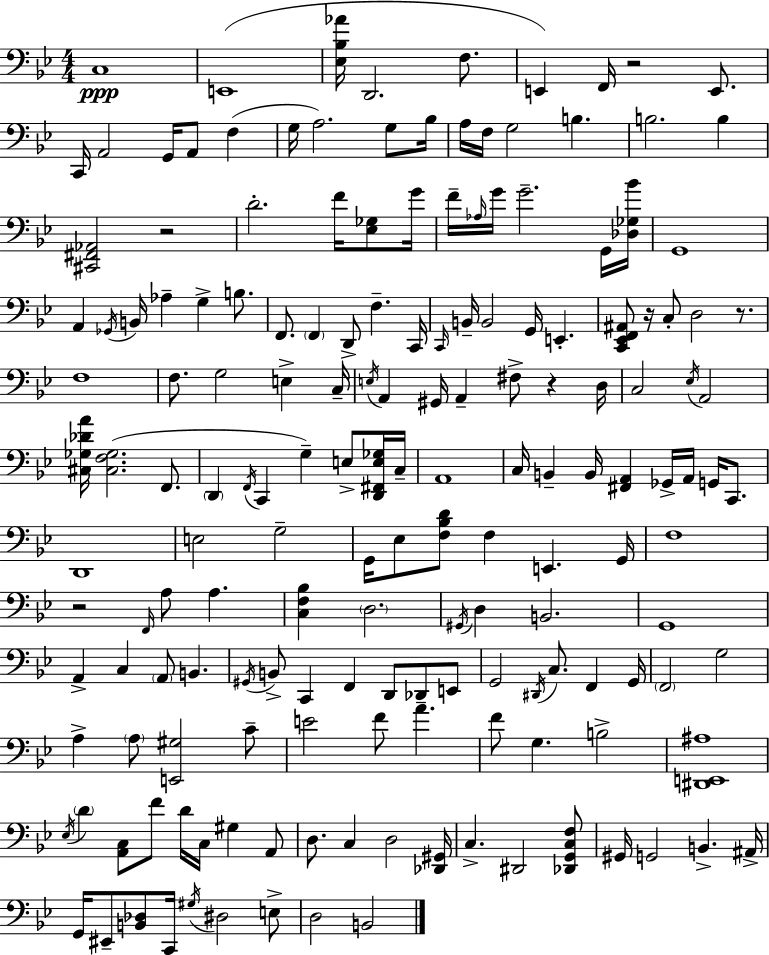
{
  \clef bass
  \numericTimeSignature
  \time 4/4
  \key bes \major
  c1\ppp | e,1( | <ees bes aes'>16 d,2. f8. | e,4) f,16 r2 e,8. | \break c,16 a,2 g,16 a,8 f4( | g16 a2.) g8 bes16 | a16 f16 g2 b4. | b2. b4 | \break <cis, fis, aes,>2 r2 | d'2.-. f'16 <ees ges>8 g'16 | f'16-- \grace { aes16 } g'16 g'2.-- g,16 <des ges bes'>16 | g,1 | \break a,4 \acciaccatura { ges,16 } b,16 aes4-- g4-> b8. | f,8. \parenthesize f,4 d,8-> f4.-- c,16 | \grace { c,16 } b,16-- b,2 g,16 e,4.-. | <c, ees, f, ais,>8 r16 c8-. d2 r8. | \break f1 | f8. g2 e4-> c16-- | \acciaccatura { e16 } a,4 gis,16 a,4-- fis8-> r4 d16 | c2 \acciaccatura { ees16 } a,2 | \break <cis ges des' a'>16 <cis f ges>2.( f,8. | \parenthesize d,4 \acciaccatura { f,16 } c,4 g4--) e8-> <d, fis, e ges>16 c16-- | a,1 | c16 b,4-- b,16 <fis, a,>4 ges,16-> a,16 g,16 c,8. | \break d,1 | e2 g2-- | g,16 ees8 <f bes d'>8 f4 e,4. g,16 | f1 | \break r2 \grace { f,16 } a8 a4. | <c f bes>4 \parenthesize d2. | \acciaccatura { gis,16 } d4 b,2. | g,1 | \break a,4-> c4 \parenthesize a,8 b,4. | \acciaccatura { gis,16 } b,8-> c,4 f,4 d,8 des,8-- e,8 | g,2 \acciaccatura { dis,16 } c8. f,4 g,16 | \parenthesize f,2 g2 | \break a4-> \parenthesize a8 <e, gis>2 c'8-- | e'2 f'8 a'4. | f'8 g4. b2-> | <dis, e, ais>1 | \break \acciaccatura { ees16 } \parenthesize d'4 <a, c>8 f'8 d'16 c16 gis4 a,8 | d8. c4 d2 <des, gis,>16 | c4.-> dis,2 <des, g, c f>8 | gis,16 g,2 b,4.-> ais,16-> | \break g,16 eis,8-- <b, des>8 c,16 \acciaccatura { gis16 } dis2 e8-> | d2 b,2 | \bar "|."
}